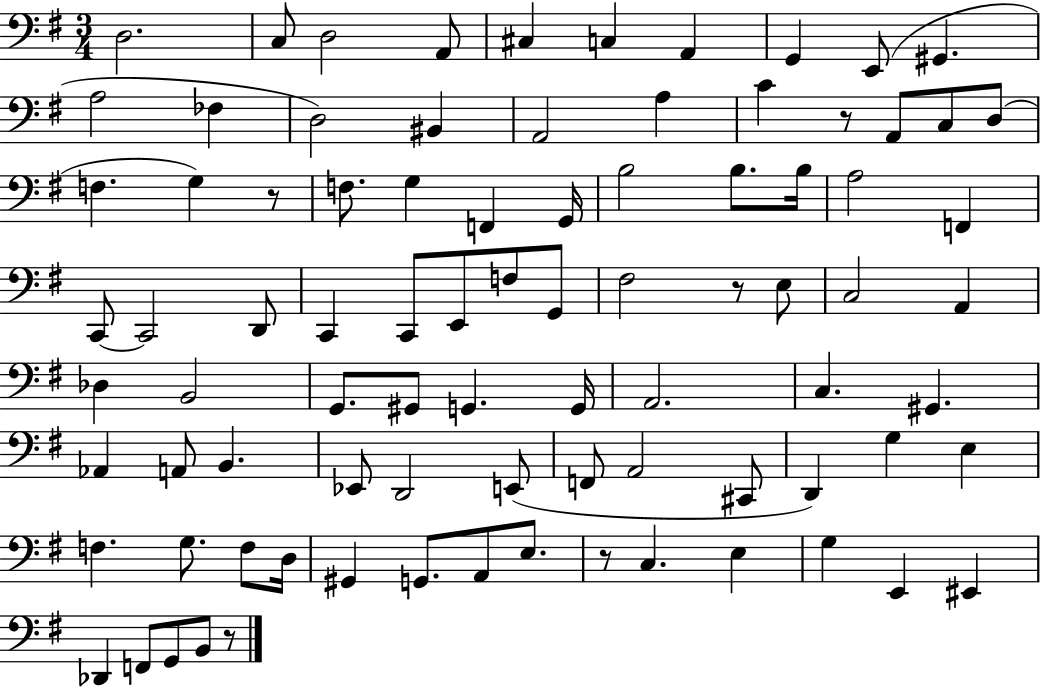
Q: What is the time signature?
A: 3/4